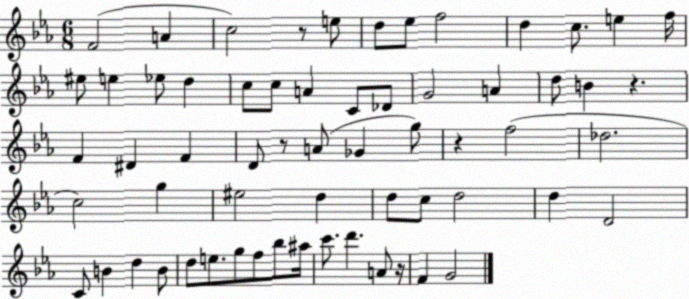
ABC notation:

X:1
T:
M:6/8
L:1/8
K:Eb
(F4 =A2 | c4) z =e | d e f4 | d2 c3/2 =e2 f/2 |
^e =e2 _e d2 | c c =A2 C _D | G4 =A2 | d =B2 z3 |
F2 ^D2 F2 | D z (=A _G2 =g) | z2 (f4 | _d6 |
c4) g2 | ^e4 d2 | d c d4 | d2 D4 |
C =B2 d2 =B | d =e3/2 g f b ^a/2 | c'3/2 d'3 =A z/2 | F2 G4 |]